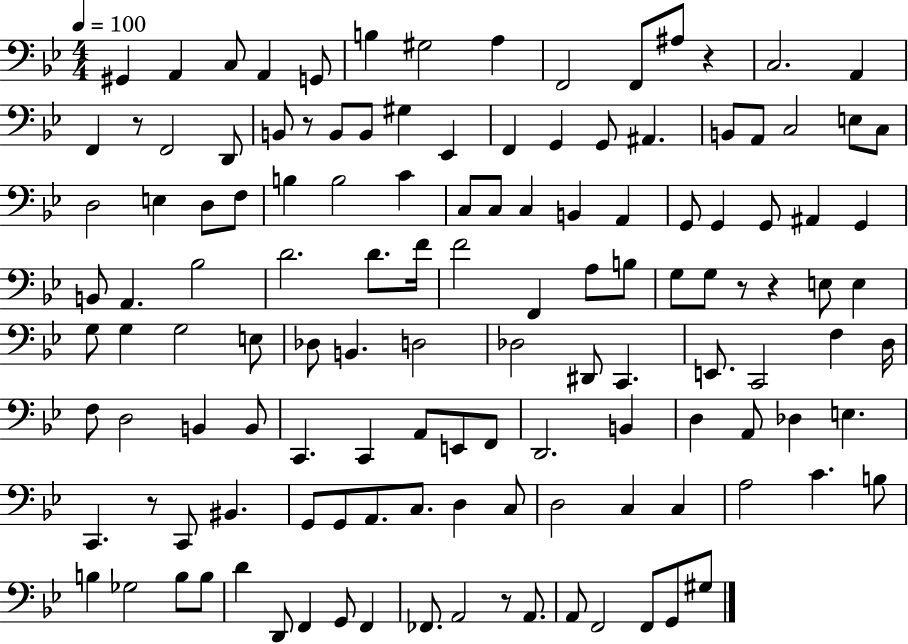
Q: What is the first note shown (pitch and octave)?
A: G#2